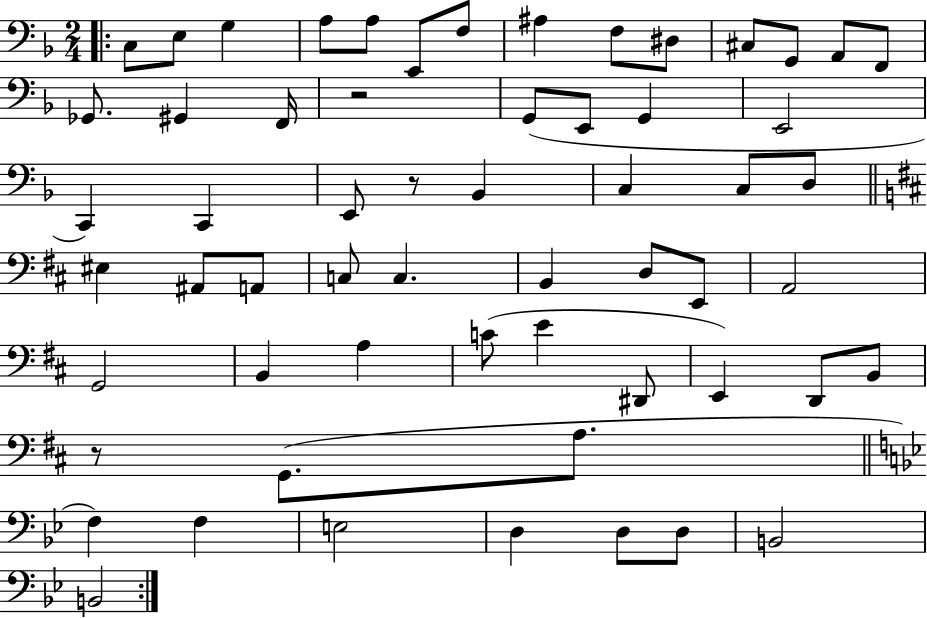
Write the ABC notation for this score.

X:1
T:
M:2/4
L:1/8
K:F clef=bass
|: C, E, G,2 | A, A, E,, F, | ^A,2 F, ^D, | ^C, G,, A,, F,, |
_G,,3/2 ^G,,2 F,,/2 | z4 | (G,, E,, G,,2 | E,,4 |
C,,2) C,,2 | E,, z B,,2 | C,2 C, D, ||
K:Bm clef=bass
^E,2 ^A,, =A,, | =C, =C,3 | B,,2 D, E,, | A,,4 |
G,,4 | B,,2 A,2 | (=C E2 ^D,, | E,,2) D,, B,, |
z (G,,3/2 A,3/2 ||
K:Bb clef=bass
F,2) F,2 | =E,4 | D,2 D, D, | =B,,4 |
=B,,4 :|